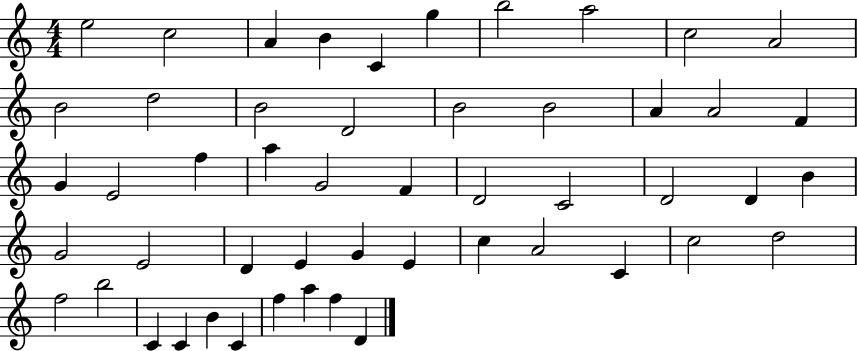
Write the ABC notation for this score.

X:1
T:
M:4/4
L:1/8
K:C
e4 c4 | A2 B2 C2 g2 | b4 a4 | c4 A4 |
B4 d4 | B4 D4 | B4 B4 | A2 A4 F2 |
G2 E4 f2 | a2 G4 F2 | D4 C4 | D4 D2 B2 |
G4 E4 | D2 E2 G2 E2 | c2 A4 C2 | c4 d4 |
f4 b4 | C2 C2 B2 C2 | f2 a2 f2 D2 |]